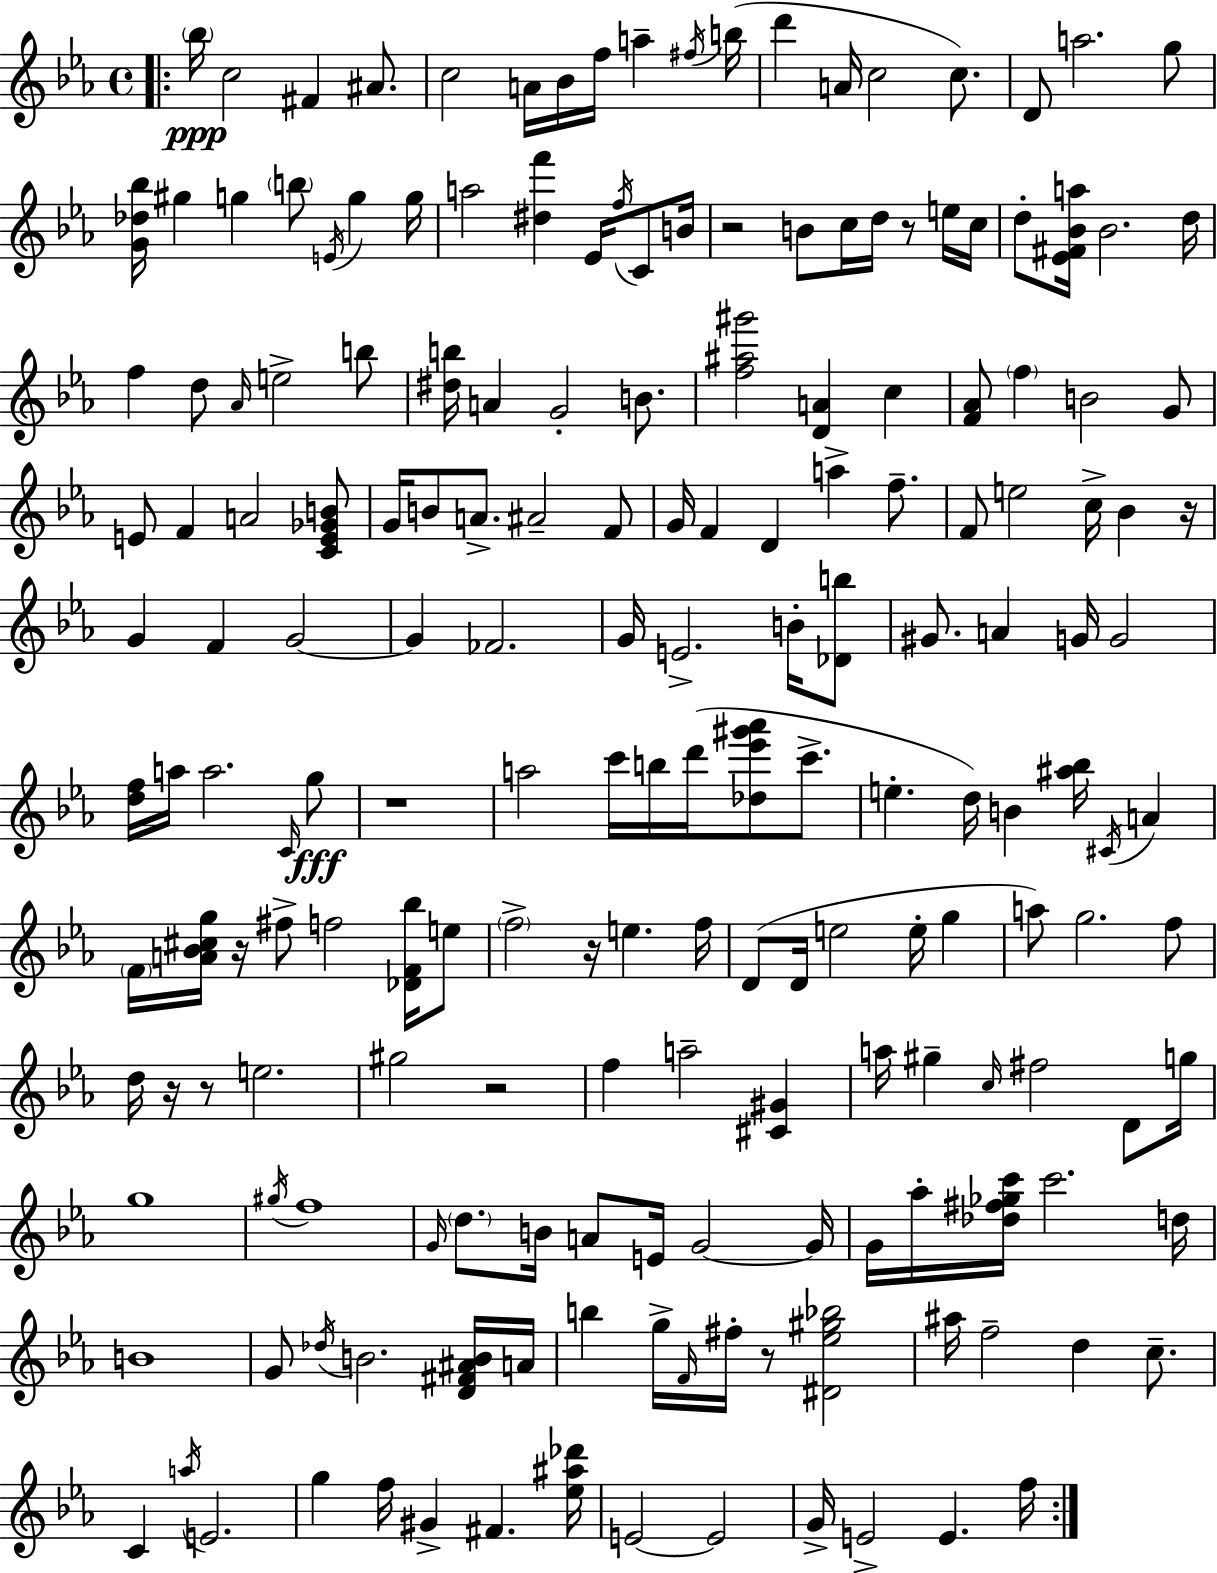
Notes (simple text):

Bb5/s C5/h F#4/q A#4/e. C5/h A4/s Bb4/s F5/s A5/q {F#5/s} B5/s D6/q A4/s C5/h C5/e. D4/e A5/h. G5/e [G4,Db5,Bb5]/s G#5/q G5/q B5/e {E4/s} G5/q G5/s A5/h [D#5,F6]/q Eb4/s {F5/s} C4/e B4/s R/h B4/e C5/s D5/s R/e E5/s C5/s D5/e [Eb4,F#4,Bb4,A5]/s Bb4/h. D5/s F5/q D5/e {Ab4/s} E5/h B5/e [D#5,B5]/s A4/q G4/h B4/e. [F5,A#5,G#6]/h [D4,A4]/q C5/q [F4,Ab4]/e F5/q B4/h G4/e E4/e F4/q A4/h [C4,E4,Gb4,B4]/e G4/s B4/e A4/e. A#4/h F4/e G4/s F4/q D4/q A5/q F5/e. F4/e E5/h C5/s Bb4/q R/s G4/q F4/q G4/h G4/q Fb4/h. G4/s E4/h. B4/s [Db4,B5]/e G#4/e. A4/q G4/s G4/h [D5,F5]/s A5/s A5/h. {C4/s} G5/e R/w A5/h C6/s B5/s D6/s [Db5,Eb6,G#6,Ab6]/e C6/e. E5/q. D5/s B4/q [A#5,Bb5]/s {C#4/s} A4/q F4/s [A4,Bb4,C#5,G5]/s R/s F#5/e F5/h [Db4,F4,Bb5]/s E5/e F5/h R/s E5/q. F5/s D4/e D4/s E5/h E5/s G5/q A5/e G5/h. F5/e D5/s R/s R/e E5/h. G#5/h R/h F5/q A5/h [C#4,G#4]/q A5/s G#5/q {C5/s} F#5/h D4/e G5/s G5/w {G#5/s} F5/w {G4/s} D5/e. B4/s A4/e E4/s G4/h G4/s G4/s Ab5/s [Db5,F#5,Gb5,C6]/s C6/h. D5/s B4/w G4/e {Db5/s} B4/h. [D4,F#4,A#4,B4]/s A4/s B5/q G5/s {F4/s} F#5/s R/e [D#4,Eb5,G#5,Bb5]/h A#5/s F5/h D5/q C5/e. C4/q {A5/s} E4/h. G5/q F5/s G#4/q F#4/q. [Eb5,A#5,Db6]/s E4/h E4/h G4/s E4/h E4/q. F5/s